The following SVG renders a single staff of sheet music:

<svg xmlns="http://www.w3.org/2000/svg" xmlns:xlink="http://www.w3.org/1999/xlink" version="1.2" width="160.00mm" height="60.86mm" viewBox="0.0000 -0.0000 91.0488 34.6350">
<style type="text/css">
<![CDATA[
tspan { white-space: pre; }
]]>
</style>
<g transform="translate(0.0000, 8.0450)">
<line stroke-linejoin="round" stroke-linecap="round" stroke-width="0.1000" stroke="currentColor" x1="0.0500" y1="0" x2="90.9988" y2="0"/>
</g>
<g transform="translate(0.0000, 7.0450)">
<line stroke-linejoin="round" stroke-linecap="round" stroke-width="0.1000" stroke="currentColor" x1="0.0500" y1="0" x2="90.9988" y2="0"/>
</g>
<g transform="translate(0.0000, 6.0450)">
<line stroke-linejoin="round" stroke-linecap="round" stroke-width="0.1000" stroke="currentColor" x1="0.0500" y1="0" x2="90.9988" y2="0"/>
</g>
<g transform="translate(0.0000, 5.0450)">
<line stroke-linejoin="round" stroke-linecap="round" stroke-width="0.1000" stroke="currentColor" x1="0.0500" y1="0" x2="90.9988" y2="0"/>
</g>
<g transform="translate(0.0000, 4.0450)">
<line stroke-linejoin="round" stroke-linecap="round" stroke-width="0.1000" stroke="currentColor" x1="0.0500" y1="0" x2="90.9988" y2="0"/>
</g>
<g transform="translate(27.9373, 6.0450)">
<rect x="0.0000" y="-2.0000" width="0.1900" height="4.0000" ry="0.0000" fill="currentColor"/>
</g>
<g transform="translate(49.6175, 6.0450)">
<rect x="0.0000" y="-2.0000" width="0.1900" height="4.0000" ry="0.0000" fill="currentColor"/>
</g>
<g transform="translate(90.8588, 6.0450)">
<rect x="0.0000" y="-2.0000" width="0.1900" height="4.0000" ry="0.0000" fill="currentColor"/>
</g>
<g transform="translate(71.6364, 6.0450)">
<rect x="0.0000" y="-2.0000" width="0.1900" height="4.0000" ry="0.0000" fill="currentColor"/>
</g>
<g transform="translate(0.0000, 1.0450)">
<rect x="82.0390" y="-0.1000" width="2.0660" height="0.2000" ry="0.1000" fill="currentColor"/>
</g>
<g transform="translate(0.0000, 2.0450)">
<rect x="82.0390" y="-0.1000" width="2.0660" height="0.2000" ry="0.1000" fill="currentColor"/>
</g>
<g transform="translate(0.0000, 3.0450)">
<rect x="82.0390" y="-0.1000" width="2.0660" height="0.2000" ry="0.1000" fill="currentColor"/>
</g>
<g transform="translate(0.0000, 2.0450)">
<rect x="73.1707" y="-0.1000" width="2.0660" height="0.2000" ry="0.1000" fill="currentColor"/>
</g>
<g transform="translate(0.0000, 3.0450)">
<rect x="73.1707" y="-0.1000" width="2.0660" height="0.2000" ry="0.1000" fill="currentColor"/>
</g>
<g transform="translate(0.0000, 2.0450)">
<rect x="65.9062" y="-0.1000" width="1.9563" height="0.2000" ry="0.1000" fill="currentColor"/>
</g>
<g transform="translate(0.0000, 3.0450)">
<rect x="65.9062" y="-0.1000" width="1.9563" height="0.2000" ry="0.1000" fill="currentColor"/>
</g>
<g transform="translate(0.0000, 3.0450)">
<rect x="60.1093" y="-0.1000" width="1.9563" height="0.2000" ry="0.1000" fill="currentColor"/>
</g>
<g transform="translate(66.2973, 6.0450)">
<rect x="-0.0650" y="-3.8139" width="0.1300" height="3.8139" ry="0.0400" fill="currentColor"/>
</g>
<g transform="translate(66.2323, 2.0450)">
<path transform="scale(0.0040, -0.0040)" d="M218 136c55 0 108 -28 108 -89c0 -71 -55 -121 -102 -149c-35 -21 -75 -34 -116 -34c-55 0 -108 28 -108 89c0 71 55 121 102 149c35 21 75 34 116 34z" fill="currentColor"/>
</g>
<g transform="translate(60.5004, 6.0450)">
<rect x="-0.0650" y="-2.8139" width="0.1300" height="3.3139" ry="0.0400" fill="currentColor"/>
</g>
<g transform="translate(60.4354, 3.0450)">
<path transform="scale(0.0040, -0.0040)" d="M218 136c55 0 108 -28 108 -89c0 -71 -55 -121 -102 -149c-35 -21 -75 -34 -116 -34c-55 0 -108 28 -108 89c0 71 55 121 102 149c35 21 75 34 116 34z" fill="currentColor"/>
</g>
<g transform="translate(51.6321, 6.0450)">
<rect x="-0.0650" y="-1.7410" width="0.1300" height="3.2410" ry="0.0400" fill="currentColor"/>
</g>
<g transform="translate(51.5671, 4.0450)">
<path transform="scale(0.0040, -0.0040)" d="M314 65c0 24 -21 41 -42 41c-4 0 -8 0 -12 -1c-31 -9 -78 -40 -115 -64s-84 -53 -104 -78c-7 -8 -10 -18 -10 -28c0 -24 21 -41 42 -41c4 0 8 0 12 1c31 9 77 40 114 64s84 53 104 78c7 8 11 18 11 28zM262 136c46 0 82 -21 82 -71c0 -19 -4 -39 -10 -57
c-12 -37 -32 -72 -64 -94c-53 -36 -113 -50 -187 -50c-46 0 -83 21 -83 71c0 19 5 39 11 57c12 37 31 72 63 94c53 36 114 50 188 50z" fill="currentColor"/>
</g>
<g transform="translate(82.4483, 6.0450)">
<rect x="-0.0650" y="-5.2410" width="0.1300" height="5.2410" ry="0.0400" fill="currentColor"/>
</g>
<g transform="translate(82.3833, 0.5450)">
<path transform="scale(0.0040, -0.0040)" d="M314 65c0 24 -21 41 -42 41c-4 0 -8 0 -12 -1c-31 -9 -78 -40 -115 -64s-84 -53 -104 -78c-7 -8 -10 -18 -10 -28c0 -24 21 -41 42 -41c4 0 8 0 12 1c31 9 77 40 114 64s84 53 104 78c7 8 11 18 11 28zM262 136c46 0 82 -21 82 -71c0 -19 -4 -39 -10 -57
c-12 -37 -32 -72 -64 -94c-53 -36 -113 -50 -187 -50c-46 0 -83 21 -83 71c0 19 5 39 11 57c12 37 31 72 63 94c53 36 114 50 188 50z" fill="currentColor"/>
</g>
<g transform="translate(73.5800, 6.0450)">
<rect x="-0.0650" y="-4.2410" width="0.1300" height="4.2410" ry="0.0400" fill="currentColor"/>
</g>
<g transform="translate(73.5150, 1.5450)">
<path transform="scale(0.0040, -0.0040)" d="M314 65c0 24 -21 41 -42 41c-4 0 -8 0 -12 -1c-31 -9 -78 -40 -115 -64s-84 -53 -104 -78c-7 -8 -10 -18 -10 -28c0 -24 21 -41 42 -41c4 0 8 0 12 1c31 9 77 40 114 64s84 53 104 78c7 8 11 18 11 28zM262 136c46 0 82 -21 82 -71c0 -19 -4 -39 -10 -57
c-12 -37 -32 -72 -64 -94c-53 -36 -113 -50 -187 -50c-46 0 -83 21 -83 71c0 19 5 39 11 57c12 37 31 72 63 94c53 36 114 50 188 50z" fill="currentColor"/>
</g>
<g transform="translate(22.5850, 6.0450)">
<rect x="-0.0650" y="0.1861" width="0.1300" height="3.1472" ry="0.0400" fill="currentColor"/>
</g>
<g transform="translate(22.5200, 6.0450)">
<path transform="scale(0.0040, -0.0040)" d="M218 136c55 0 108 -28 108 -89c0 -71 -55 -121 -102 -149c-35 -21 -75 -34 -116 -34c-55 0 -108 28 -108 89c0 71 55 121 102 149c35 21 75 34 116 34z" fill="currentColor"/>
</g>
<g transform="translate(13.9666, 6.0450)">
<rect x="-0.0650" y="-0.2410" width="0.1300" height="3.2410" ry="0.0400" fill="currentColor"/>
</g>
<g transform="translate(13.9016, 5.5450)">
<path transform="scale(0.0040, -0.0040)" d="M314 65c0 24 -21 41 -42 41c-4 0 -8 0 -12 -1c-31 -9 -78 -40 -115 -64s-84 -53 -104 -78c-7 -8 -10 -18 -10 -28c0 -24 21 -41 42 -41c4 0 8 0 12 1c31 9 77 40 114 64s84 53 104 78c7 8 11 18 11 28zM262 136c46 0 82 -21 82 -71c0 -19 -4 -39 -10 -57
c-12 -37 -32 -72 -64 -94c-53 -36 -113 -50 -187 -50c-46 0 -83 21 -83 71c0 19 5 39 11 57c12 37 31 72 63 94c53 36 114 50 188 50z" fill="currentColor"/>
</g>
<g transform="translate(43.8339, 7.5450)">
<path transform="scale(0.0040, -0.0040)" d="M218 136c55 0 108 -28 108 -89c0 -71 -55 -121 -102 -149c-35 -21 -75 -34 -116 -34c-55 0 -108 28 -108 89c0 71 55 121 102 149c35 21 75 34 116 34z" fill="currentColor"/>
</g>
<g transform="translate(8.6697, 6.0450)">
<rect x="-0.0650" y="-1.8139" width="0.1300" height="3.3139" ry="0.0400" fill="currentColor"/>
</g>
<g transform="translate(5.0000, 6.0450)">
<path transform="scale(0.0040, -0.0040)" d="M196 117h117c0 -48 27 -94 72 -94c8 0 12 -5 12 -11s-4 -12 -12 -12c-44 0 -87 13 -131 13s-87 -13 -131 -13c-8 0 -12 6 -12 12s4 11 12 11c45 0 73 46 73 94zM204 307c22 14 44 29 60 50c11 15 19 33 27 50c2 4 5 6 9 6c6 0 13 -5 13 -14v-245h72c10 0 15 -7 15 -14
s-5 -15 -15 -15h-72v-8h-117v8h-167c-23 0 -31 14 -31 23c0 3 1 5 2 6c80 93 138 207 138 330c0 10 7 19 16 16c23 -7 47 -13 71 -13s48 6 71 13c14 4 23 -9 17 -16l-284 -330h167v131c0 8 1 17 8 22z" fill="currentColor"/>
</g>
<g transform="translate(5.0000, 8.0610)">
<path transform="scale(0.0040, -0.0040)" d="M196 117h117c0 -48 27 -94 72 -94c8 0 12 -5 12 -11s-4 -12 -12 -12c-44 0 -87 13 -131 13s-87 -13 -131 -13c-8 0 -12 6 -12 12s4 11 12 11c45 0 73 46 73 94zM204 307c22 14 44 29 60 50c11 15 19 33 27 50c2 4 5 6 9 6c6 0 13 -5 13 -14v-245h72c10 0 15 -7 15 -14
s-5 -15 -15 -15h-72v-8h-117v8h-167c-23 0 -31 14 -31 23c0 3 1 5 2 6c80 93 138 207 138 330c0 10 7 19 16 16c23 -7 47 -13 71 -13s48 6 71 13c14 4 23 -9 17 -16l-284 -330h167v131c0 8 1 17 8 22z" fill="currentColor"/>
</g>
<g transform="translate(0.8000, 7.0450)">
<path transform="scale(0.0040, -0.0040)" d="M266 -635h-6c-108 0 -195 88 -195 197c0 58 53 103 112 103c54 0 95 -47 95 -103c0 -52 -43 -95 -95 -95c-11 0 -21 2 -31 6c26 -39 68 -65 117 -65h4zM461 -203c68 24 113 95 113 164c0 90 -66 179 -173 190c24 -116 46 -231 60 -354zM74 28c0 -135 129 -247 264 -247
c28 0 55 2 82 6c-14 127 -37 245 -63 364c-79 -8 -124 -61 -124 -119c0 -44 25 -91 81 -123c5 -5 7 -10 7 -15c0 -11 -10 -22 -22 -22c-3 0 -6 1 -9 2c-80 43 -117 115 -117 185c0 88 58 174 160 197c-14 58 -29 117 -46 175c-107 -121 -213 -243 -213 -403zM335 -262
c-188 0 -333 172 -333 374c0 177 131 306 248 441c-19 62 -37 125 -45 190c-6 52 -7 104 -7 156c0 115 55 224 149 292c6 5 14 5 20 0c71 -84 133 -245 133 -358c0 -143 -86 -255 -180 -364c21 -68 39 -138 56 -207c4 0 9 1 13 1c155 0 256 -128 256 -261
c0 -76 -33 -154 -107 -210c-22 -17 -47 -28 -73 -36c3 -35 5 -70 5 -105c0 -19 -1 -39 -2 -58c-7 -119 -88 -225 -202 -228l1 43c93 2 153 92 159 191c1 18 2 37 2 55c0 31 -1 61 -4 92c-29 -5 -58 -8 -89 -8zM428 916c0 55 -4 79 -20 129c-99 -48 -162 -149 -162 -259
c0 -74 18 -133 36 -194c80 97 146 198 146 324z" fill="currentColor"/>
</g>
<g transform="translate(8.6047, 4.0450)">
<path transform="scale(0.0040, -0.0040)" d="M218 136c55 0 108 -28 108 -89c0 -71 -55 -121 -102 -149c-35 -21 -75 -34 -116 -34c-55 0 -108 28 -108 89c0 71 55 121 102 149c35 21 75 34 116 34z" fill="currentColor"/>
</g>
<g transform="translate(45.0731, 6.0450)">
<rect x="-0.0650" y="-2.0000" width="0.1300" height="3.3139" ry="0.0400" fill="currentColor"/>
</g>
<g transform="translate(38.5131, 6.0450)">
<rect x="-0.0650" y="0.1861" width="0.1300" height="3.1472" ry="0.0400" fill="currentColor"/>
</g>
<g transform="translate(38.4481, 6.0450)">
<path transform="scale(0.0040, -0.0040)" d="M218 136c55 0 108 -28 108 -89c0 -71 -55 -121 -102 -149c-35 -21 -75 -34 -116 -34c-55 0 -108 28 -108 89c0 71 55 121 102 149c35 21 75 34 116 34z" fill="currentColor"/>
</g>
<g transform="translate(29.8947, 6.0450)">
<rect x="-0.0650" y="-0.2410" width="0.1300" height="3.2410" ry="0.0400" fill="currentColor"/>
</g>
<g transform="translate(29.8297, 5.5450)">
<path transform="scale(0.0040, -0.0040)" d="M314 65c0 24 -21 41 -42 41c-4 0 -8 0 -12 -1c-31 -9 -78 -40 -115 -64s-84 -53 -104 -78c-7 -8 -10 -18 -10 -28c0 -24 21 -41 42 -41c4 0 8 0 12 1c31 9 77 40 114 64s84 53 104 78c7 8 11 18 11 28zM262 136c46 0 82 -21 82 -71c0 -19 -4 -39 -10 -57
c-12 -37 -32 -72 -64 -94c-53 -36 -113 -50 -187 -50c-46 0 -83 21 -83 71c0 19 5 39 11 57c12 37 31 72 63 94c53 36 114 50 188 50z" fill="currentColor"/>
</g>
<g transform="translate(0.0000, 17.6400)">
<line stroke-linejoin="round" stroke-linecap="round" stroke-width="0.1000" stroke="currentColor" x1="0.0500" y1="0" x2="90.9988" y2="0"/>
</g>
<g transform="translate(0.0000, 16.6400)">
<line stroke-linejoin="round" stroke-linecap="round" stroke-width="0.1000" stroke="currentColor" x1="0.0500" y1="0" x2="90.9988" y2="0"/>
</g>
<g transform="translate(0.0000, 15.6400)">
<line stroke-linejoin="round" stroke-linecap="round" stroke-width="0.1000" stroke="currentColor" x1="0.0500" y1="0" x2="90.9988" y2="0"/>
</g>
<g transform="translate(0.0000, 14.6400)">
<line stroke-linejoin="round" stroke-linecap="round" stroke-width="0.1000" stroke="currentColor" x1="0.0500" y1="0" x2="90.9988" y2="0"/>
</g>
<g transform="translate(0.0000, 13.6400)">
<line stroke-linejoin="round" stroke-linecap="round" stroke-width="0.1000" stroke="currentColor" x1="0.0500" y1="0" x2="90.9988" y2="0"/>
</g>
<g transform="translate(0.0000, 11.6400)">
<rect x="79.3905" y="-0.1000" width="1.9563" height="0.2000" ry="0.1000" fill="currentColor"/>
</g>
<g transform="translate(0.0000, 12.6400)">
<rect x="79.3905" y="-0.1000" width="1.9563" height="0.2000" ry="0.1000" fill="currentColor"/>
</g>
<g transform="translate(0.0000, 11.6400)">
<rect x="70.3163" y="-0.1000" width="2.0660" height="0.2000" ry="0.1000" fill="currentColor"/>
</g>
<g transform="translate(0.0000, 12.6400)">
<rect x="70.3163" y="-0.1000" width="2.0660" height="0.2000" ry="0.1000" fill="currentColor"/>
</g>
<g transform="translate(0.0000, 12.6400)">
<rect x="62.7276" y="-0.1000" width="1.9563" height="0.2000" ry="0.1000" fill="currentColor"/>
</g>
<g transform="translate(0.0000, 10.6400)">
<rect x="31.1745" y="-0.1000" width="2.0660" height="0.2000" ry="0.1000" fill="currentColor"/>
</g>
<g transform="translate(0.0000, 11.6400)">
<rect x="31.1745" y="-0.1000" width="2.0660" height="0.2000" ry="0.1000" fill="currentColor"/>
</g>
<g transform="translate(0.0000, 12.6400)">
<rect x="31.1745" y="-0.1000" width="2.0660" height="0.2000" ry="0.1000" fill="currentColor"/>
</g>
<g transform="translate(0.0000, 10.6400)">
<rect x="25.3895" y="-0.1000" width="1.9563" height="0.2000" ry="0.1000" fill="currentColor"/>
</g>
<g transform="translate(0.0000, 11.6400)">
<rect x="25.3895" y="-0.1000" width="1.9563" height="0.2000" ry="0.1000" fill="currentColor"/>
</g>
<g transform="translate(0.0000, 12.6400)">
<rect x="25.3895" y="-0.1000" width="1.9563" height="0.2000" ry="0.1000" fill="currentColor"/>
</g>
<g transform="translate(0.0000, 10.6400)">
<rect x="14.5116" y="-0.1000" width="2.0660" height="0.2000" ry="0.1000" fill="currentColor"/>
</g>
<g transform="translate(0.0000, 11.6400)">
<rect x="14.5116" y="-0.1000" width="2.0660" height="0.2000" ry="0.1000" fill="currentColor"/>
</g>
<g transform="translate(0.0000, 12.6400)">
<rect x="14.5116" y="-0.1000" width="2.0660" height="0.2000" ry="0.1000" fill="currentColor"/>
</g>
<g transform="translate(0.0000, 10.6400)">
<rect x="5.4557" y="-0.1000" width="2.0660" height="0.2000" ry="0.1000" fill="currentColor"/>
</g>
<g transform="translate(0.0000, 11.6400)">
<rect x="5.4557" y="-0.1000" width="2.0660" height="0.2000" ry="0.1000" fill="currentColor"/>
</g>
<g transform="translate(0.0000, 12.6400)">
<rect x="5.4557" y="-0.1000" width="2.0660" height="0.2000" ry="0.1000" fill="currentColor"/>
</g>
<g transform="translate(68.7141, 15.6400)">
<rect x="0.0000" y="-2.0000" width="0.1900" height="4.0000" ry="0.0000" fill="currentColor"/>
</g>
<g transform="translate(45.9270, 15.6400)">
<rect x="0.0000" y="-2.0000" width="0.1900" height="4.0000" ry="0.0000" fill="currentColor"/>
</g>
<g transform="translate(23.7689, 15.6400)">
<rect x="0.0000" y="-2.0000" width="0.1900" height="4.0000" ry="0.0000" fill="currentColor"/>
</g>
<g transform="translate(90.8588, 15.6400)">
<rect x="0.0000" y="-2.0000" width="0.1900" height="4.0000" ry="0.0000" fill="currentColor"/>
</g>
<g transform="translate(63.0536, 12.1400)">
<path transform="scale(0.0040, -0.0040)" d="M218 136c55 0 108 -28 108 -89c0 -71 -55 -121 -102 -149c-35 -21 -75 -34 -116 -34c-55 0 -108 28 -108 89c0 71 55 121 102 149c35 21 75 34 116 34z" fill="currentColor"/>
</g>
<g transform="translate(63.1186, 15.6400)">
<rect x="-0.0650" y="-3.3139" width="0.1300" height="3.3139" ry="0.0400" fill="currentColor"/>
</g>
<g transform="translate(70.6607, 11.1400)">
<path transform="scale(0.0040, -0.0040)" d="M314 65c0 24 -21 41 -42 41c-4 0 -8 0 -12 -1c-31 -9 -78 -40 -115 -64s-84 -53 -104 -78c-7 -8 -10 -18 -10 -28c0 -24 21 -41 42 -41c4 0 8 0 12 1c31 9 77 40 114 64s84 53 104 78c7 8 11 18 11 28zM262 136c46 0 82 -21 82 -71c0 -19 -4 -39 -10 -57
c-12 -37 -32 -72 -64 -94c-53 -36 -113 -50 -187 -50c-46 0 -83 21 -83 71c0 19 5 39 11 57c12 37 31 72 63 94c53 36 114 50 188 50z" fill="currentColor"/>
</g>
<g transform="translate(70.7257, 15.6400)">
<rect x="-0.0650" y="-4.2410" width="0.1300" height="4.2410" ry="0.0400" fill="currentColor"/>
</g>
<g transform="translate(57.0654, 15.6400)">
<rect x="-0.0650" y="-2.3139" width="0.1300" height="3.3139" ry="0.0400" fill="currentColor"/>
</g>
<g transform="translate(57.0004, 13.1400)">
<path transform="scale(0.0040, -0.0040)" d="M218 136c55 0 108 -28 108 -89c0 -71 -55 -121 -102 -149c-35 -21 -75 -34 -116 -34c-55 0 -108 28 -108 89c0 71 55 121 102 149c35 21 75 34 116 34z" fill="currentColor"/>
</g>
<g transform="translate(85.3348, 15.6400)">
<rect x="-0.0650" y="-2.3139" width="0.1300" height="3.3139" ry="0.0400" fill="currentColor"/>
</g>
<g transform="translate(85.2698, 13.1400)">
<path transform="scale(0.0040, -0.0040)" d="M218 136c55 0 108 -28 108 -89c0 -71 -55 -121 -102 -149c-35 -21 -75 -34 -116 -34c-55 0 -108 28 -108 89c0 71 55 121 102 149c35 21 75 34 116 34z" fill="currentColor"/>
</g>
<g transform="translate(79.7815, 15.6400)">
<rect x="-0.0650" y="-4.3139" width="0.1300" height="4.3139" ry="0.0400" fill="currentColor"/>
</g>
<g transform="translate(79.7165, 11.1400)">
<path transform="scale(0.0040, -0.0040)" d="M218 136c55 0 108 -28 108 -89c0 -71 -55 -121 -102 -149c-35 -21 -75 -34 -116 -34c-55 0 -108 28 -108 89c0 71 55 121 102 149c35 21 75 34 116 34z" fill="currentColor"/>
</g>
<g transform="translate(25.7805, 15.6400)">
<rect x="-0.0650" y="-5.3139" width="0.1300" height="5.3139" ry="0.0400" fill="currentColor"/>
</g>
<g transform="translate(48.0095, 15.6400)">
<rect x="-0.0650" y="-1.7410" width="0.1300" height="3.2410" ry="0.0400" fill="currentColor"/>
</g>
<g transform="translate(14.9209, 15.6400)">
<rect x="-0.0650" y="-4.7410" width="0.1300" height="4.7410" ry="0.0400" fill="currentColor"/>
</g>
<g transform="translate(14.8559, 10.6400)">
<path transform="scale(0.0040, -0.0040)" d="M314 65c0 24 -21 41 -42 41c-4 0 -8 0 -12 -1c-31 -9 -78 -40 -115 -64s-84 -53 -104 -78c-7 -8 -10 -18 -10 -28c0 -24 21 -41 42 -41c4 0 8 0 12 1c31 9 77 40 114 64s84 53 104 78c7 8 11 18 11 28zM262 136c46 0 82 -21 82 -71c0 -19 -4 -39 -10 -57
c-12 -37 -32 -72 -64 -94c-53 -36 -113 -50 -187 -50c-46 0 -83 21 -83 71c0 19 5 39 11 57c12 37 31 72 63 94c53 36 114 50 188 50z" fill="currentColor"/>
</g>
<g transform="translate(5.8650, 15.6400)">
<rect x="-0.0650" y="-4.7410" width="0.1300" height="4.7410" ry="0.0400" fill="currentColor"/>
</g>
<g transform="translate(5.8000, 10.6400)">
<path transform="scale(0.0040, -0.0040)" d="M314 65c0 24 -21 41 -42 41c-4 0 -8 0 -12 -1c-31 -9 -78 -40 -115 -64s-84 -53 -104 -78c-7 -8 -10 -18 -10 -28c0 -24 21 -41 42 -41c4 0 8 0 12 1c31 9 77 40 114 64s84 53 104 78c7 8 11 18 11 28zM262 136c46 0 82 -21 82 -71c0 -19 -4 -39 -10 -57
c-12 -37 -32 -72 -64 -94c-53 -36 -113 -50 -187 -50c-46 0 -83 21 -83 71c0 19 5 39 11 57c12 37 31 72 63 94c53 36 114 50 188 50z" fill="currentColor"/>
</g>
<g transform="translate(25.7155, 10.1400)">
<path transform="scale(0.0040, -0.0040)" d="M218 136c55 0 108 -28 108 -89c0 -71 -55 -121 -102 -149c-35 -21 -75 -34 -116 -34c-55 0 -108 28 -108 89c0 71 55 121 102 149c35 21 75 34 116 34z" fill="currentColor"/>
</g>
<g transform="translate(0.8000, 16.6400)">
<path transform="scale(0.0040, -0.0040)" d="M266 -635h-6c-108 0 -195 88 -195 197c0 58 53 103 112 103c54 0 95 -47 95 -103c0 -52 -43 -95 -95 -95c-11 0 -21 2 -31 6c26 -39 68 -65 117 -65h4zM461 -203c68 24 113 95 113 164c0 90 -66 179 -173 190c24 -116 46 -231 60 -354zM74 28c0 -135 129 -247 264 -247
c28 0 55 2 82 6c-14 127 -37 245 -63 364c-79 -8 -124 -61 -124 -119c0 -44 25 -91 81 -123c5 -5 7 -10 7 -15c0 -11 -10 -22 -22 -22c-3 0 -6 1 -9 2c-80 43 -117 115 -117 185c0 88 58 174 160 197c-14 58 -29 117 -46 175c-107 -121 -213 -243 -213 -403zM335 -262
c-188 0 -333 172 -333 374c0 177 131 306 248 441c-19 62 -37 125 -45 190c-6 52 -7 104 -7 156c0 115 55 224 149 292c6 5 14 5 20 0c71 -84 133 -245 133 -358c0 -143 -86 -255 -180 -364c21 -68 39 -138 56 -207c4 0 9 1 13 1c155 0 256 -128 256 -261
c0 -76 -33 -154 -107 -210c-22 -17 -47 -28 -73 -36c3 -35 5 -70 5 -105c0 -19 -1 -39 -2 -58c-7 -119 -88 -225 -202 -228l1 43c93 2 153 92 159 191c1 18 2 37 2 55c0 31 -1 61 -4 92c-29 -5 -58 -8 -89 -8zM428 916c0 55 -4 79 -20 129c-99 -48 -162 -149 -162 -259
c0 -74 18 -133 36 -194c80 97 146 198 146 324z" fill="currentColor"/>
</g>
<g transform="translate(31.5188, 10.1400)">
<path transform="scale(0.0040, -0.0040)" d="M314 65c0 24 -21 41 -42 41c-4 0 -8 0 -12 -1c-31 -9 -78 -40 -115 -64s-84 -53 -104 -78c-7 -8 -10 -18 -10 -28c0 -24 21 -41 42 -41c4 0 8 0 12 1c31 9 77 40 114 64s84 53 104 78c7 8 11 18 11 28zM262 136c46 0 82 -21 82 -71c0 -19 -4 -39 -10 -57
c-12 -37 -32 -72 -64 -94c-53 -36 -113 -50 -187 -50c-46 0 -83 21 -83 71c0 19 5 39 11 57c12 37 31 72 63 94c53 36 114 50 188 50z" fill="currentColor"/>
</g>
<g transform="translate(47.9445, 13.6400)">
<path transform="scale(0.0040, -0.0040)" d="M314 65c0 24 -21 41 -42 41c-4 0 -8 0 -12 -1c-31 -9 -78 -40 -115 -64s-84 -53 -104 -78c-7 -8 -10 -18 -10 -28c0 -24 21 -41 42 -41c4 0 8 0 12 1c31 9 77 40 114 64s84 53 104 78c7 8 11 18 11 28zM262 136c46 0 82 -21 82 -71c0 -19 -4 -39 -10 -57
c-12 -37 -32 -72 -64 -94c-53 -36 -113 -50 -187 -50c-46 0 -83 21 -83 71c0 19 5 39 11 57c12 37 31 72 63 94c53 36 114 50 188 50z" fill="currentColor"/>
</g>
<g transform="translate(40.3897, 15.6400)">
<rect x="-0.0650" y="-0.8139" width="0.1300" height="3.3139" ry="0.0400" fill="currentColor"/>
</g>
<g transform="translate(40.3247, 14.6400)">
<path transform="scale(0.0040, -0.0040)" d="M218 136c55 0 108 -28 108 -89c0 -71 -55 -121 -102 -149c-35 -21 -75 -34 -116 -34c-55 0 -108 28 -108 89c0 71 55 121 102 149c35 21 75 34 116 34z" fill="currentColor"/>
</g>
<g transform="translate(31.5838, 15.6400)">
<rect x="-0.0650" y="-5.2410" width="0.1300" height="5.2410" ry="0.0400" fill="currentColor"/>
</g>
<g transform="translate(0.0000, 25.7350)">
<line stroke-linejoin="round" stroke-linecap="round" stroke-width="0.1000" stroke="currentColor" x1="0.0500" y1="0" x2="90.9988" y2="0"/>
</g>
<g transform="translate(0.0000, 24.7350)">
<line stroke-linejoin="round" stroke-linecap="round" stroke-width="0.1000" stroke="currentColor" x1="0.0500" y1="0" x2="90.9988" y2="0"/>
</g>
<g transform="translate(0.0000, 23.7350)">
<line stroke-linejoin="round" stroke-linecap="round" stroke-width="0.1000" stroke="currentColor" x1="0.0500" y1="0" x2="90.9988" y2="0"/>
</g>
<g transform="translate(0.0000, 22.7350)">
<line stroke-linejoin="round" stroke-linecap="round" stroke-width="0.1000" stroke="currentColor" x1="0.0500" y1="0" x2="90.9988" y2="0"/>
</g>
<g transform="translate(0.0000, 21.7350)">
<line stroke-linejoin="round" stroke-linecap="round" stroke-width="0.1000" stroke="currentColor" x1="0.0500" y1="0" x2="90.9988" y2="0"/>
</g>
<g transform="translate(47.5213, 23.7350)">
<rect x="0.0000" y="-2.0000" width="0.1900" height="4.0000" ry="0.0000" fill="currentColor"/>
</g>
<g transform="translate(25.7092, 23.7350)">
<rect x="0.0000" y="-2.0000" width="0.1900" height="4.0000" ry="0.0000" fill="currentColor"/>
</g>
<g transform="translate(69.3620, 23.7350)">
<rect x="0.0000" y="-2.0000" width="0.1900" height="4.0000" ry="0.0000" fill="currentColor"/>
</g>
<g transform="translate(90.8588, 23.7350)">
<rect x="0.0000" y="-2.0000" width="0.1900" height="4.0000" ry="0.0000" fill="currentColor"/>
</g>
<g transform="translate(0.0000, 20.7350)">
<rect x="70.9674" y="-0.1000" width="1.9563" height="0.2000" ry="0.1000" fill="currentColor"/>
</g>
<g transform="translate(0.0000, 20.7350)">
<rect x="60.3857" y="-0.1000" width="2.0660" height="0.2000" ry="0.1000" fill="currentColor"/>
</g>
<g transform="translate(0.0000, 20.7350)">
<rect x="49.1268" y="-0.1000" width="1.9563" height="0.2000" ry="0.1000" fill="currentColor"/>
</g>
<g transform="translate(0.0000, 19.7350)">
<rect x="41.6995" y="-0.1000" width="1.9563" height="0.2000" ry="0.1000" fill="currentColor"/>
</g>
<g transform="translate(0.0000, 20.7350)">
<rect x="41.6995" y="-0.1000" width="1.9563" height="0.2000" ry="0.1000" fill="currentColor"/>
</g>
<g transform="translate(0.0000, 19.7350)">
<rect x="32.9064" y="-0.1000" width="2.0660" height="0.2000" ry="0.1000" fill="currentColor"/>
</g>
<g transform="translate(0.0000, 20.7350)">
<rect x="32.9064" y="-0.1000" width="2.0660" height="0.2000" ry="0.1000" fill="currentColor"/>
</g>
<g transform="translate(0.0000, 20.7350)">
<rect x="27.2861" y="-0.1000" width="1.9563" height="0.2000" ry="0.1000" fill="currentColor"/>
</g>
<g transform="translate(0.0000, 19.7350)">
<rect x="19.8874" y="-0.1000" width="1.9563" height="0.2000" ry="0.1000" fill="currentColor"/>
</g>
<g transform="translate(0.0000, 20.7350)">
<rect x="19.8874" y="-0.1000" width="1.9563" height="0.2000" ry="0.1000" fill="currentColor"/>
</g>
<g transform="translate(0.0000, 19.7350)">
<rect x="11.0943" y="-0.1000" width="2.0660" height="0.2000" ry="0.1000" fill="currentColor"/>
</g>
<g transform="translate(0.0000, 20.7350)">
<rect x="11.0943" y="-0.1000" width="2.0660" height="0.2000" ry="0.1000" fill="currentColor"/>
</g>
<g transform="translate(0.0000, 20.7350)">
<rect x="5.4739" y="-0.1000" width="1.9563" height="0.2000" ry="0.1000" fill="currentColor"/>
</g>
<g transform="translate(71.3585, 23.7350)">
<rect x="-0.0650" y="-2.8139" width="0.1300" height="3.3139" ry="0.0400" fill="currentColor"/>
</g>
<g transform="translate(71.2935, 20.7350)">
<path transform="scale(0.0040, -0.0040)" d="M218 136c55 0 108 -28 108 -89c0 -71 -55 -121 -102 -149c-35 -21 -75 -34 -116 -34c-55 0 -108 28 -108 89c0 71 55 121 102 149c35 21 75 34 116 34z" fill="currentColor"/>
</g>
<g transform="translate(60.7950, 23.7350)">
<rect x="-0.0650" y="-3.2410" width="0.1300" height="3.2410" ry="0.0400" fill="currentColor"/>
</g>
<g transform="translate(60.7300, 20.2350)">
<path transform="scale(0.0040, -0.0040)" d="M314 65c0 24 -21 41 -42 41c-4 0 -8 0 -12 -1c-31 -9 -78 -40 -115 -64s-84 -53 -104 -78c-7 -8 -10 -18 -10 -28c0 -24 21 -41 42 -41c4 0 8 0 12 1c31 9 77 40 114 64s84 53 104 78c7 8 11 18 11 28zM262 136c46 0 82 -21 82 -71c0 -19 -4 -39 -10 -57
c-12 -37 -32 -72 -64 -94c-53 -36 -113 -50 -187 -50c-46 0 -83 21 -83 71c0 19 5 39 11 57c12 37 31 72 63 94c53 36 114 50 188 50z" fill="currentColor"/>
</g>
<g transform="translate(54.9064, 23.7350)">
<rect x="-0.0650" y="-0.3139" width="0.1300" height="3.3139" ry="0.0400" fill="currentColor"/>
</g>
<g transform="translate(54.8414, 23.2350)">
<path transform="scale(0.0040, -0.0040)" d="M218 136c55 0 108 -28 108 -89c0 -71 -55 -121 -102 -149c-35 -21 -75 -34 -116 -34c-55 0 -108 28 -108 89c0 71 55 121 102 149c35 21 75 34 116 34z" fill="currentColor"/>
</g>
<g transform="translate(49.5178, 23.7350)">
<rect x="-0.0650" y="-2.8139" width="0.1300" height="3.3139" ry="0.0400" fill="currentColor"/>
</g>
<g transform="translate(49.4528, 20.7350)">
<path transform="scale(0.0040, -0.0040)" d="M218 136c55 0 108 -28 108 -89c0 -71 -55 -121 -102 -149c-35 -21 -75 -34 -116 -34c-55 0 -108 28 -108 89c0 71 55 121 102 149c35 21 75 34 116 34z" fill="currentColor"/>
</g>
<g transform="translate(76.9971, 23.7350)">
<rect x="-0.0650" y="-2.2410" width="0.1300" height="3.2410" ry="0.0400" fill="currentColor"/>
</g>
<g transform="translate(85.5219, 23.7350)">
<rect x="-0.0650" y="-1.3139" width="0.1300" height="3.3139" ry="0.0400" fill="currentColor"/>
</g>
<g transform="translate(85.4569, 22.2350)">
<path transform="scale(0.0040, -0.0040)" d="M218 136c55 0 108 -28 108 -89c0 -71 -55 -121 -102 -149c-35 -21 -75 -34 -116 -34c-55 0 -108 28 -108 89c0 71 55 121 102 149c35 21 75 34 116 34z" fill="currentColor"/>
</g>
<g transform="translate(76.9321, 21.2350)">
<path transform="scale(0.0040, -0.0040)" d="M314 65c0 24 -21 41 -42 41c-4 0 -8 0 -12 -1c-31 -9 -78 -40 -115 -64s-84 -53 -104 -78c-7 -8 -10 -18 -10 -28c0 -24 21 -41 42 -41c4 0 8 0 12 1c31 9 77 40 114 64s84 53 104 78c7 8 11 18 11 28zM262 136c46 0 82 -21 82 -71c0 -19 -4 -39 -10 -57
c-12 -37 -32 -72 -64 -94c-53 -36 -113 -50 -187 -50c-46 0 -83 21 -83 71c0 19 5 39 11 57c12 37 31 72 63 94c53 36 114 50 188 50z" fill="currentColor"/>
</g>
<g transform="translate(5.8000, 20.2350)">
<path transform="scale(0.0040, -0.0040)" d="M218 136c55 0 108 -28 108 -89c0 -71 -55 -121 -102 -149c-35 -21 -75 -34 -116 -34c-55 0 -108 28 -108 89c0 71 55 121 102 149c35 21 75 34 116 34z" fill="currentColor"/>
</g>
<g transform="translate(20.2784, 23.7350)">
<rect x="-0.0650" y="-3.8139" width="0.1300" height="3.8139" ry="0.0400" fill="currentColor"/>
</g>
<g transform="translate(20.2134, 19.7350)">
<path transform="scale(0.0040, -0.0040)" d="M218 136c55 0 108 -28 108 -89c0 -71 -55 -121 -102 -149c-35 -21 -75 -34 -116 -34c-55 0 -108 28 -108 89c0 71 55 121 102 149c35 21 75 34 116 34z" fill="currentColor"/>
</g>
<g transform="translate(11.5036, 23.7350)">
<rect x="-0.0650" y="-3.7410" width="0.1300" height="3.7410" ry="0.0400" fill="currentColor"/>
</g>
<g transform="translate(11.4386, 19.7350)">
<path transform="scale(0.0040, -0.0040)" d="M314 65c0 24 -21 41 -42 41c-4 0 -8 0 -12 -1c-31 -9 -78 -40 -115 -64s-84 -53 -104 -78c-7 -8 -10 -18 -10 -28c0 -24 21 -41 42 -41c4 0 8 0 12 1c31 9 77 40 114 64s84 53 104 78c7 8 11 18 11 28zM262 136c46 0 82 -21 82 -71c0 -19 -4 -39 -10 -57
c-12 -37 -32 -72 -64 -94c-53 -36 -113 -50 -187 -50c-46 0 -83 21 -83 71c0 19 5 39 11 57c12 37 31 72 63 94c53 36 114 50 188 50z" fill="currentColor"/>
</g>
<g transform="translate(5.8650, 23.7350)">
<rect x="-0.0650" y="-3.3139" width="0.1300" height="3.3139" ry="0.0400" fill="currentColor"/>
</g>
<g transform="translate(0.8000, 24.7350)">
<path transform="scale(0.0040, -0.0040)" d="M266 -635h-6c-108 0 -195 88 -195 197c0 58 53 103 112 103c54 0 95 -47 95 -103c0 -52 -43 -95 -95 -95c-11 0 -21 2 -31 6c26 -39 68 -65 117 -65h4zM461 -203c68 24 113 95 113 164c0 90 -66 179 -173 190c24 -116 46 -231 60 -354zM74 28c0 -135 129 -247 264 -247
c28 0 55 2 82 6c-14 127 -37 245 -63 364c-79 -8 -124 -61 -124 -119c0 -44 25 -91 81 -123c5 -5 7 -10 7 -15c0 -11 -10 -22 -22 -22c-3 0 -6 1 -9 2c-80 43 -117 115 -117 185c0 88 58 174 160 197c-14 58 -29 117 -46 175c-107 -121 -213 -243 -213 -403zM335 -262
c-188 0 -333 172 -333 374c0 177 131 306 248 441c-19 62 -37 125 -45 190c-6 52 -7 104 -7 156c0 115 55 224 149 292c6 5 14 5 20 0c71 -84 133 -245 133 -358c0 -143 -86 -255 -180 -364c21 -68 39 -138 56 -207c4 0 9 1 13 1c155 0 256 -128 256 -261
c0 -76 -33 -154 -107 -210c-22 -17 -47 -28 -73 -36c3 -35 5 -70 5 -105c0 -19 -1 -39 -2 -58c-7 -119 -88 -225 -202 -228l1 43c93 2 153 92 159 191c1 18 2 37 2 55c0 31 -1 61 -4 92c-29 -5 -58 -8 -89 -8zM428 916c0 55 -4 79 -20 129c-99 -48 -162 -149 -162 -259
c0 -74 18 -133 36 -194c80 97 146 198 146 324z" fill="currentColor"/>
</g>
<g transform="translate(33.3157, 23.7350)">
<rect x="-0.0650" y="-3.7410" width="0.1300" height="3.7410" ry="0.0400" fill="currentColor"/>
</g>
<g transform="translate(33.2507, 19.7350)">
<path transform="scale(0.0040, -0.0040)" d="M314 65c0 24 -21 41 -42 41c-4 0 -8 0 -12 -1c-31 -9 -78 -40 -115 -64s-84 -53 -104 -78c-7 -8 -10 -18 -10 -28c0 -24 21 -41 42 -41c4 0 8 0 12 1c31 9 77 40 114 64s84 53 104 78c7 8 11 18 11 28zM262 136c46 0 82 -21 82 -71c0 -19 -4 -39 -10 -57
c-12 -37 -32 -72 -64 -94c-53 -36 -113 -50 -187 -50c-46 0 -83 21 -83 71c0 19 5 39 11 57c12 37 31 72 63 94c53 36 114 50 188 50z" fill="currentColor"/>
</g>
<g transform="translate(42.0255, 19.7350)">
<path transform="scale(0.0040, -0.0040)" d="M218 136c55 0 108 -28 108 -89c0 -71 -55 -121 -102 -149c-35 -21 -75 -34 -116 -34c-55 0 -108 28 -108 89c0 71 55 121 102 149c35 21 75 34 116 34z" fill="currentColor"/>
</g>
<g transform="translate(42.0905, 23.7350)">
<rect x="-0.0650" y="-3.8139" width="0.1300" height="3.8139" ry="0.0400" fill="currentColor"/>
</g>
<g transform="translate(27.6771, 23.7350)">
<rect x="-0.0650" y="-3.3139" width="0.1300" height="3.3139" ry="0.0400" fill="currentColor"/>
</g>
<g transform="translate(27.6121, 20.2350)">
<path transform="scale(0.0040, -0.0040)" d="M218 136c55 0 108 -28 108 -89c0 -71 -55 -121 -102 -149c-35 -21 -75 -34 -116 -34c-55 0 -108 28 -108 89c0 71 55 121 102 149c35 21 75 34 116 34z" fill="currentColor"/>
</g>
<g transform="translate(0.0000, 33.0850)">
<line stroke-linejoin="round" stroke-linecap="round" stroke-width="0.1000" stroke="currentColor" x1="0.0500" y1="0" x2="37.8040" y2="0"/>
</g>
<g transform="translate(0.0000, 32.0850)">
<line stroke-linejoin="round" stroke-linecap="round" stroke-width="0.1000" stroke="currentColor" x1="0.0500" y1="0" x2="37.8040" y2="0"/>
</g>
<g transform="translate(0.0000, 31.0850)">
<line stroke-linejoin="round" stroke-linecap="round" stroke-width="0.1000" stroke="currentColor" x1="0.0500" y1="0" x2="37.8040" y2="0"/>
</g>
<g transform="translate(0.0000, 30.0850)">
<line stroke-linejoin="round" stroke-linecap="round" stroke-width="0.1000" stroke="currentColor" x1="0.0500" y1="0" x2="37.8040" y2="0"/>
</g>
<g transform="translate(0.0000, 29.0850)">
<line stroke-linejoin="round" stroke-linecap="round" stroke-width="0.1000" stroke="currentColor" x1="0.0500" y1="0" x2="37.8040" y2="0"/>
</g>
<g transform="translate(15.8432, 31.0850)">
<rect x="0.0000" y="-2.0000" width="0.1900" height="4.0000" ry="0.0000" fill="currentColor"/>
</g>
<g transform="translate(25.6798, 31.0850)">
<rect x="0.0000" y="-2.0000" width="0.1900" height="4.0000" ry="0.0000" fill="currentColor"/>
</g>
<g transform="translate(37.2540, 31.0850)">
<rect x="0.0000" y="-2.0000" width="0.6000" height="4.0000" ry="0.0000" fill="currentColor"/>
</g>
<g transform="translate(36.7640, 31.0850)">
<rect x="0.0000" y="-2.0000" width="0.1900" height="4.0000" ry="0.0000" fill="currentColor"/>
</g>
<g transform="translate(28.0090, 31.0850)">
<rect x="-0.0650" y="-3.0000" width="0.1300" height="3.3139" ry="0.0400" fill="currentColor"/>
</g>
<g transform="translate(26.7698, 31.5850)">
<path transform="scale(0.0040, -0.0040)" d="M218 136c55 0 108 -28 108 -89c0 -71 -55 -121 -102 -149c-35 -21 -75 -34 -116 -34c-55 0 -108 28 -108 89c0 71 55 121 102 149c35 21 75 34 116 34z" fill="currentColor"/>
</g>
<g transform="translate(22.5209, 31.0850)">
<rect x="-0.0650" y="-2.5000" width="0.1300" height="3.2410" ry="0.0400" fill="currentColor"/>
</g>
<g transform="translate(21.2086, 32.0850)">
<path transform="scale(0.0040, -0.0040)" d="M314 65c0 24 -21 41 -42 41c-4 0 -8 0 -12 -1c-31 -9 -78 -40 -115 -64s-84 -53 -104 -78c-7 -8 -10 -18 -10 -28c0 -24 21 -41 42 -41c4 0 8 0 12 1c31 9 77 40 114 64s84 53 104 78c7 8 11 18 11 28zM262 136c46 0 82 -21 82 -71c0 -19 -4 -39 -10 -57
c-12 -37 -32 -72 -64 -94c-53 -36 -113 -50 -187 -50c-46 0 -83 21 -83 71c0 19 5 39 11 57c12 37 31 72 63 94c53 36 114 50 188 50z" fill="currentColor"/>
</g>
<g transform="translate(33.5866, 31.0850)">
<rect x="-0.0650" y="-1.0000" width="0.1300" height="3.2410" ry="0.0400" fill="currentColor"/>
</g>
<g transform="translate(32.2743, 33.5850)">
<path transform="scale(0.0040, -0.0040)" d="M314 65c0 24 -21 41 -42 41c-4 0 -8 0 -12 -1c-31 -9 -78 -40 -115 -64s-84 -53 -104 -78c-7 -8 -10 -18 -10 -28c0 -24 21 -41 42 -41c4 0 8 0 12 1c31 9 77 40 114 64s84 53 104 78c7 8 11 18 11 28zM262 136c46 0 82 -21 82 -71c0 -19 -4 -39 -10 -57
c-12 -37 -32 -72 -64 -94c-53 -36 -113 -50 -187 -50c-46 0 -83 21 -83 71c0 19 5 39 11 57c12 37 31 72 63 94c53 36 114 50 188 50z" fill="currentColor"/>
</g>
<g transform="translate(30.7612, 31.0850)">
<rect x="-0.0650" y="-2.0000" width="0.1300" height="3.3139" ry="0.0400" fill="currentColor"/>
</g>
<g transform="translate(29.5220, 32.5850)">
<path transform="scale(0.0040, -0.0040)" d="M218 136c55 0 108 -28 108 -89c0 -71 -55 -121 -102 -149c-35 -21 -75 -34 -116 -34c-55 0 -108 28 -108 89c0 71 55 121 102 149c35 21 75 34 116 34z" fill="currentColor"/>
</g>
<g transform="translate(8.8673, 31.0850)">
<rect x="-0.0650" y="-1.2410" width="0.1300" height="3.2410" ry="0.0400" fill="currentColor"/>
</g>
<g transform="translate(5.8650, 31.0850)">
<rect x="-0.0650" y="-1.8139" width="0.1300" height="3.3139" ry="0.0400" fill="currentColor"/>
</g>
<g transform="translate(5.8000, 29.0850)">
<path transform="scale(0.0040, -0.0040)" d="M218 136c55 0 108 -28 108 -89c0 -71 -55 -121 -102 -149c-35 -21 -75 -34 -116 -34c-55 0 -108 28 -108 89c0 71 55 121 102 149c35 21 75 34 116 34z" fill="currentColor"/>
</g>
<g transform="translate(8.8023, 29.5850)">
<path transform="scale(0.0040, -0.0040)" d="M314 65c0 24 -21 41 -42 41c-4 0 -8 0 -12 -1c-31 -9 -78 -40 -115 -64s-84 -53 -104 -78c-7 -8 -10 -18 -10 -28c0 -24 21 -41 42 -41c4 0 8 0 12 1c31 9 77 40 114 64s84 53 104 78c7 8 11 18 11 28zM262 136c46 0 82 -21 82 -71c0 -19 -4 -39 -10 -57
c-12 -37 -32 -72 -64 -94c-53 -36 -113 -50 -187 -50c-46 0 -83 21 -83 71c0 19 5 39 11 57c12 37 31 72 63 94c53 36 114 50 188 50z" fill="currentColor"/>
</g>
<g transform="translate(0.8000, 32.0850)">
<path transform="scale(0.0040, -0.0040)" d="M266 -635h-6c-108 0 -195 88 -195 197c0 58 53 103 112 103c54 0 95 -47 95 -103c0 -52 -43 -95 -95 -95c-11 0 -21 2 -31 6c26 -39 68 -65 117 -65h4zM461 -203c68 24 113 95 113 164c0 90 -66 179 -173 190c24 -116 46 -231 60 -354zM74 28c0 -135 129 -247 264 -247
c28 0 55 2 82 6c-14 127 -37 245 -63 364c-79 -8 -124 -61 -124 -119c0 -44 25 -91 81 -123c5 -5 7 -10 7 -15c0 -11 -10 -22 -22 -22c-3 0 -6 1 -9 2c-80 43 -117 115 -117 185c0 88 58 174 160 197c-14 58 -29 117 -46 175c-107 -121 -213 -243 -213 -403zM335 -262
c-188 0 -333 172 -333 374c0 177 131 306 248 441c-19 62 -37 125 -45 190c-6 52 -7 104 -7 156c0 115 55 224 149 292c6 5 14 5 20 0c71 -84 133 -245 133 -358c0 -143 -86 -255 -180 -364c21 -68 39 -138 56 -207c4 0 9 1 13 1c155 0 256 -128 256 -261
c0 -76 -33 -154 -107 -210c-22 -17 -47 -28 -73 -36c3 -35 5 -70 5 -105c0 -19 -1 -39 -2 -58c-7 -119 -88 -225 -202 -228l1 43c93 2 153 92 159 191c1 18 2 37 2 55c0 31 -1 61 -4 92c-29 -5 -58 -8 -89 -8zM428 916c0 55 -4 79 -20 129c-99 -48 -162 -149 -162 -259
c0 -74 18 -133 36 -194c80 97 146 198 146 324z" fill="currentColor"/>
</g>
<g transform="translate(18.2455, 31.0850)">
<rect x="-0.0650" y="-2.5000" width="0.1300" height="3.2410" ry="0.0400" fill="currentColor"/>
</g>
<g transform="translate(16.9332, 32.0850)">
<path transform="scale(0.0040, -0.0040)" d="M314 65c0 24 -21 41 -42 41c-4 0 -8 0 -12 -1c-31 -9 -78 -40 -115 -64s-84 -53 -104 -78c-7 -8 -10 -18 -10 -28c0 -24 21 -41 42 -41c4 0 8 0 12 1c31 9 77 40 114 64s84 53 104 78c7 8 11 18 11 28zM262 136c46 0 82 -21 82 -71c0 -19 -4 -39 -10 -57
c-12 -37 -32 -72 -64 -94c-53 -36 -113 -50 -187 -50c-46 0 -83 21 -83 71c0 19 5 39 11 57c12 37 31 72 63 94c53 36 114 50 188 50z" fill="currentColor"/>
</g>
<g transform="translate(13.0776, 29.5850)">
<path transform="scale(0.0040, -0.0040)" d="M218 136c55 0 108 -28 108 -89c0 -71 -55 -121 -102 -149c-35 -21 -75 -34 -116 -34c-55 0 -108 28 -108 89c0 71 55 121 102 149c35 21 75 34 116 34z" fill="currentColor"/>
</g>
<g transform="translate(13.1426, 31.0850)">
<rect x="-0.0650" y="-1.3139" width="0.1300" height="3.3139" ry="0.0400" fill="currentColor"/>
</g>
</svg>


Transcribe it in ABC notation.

X:1
T:
M:4/4
L:1/8
K:C
f2 c4 B2 | c4 B2 F2 | f4 a2 c'2 | d'4 f'4 |
e'4 e'4 | f'2 f'4 d2 | f4 g2 b2 | d'4 d'2 g2 |
b2 c'4 c'2 | b2 c'4 c'2 | a2 c2 b4 | a2 g4 e2 |
f2 e4 e2 | G4 G4 | A2 F2 D4 |]